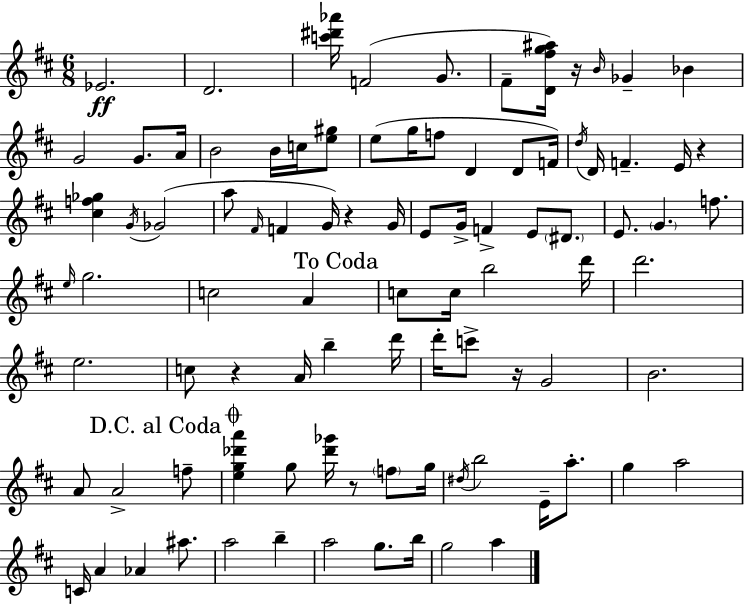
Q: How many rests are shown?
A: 6